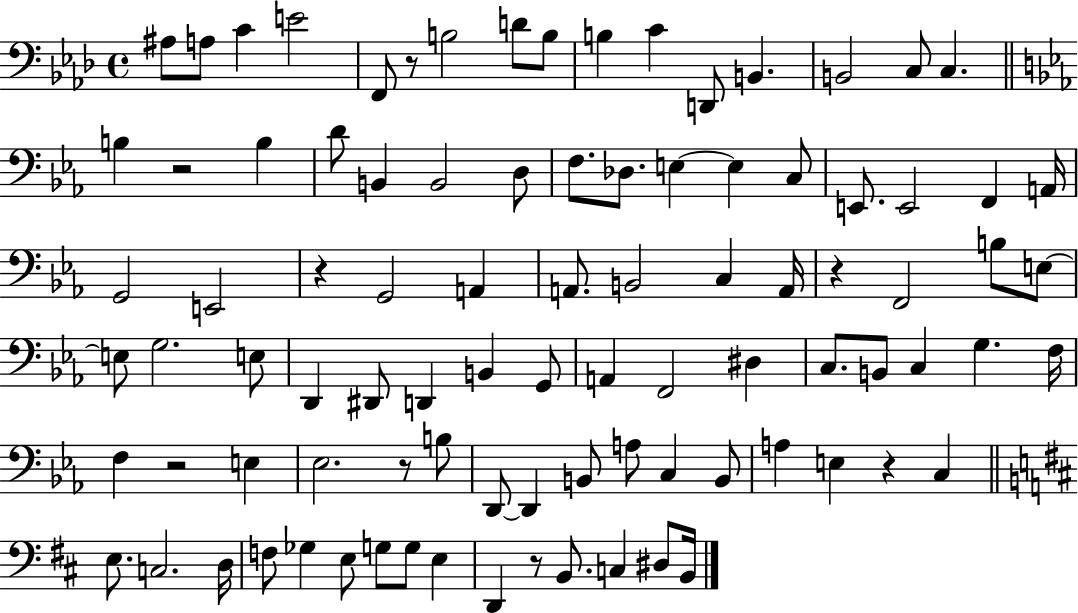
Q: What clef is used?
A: bass